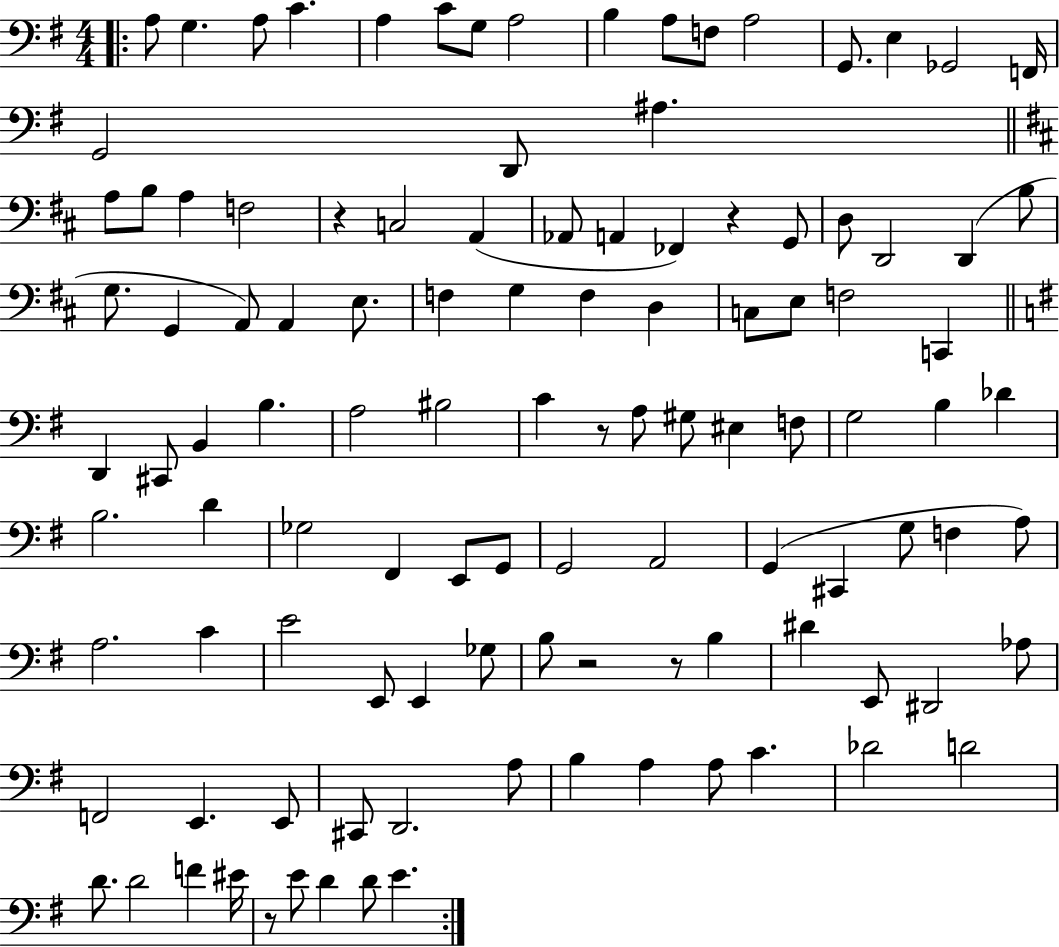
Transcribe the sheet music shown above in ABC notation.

X:1
T:
M:4/4
L:1/8
K:G clef=bass
|: A, G,3 A, C3 | A,2 C G, A,4 | B,2 A, =F, A,4 | G,,3/2 E,2 _G,,4 =F,,/2 |
G,,4 D,, ^A,3 ||
K:Bm clef=bass
A, B, A,2 =F,4 | z2 =C,4 (A,,2 | _A,, =A,,2 _F,,2) z2 G,, | D, D,,4 (D,,2 B, |
G,3/2 G,,2 A,,) A,,2 E,3/2 | =F,2 G,2 =F,2 D,2 | =C, E, =F,4 =C,,2 ||
K:Em clef=bass
D,,2 ^C,, B,,2 B,3 | A,4 ^B,4 | C2 z A, ^G, ^E,2 =F, | G,4 B,2 _D2 |
B,6 D2 | _G,4 F,,2 E,, =G,, | G,,4 A,,4 | (G,,2 ^C,,2 G, =F,2 A,) |
A,6 C2 | E4 E,, E,,2 _G, | B, z4 z B,2 | ^D2 E,, ^D,,4 _A, |
=F,,4 E,,3 E,, | ^C,, D,,6 A, | B,2 A,2 A, C3 | _D4 =D4 |
D3/2 D4 =F2 ^E/2 | z E D2 D E3 :|